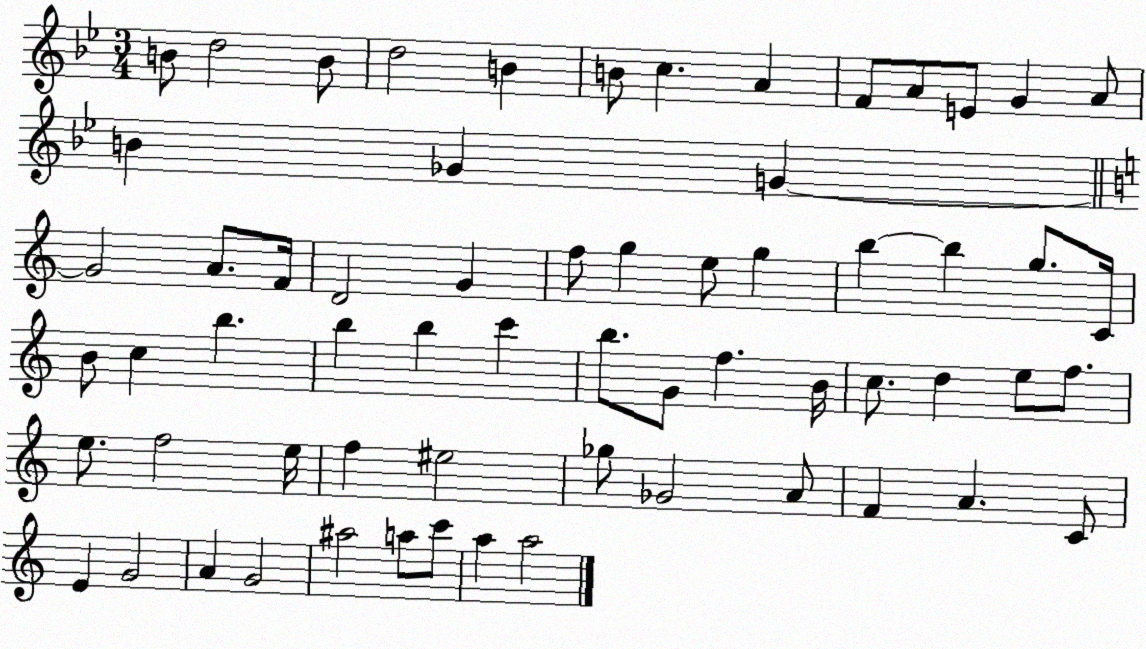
X:1
T:
M:3/4
L:1/8
K:Bb
=B d4 =B | d4 =B2 | =B c3 A2 | F A =E G2 A |
=B2 _G2 =G2- ||
K:C
G4 A3/2 F/2 | D4 G2 | f g2 e g2 | b2- b2 g3/2 C/2 |
B c2 b3 | b2 b2 c'2 | b3/2 G f3 B/2 | c3/2 d2 e f3/2 |
e3/2 f4 e/2 | f2 ^e4 | _g _G4 A | F2 A3 C |
E2 G4 | A2 G4 | ^a4 =a c' | a2 a4 |]